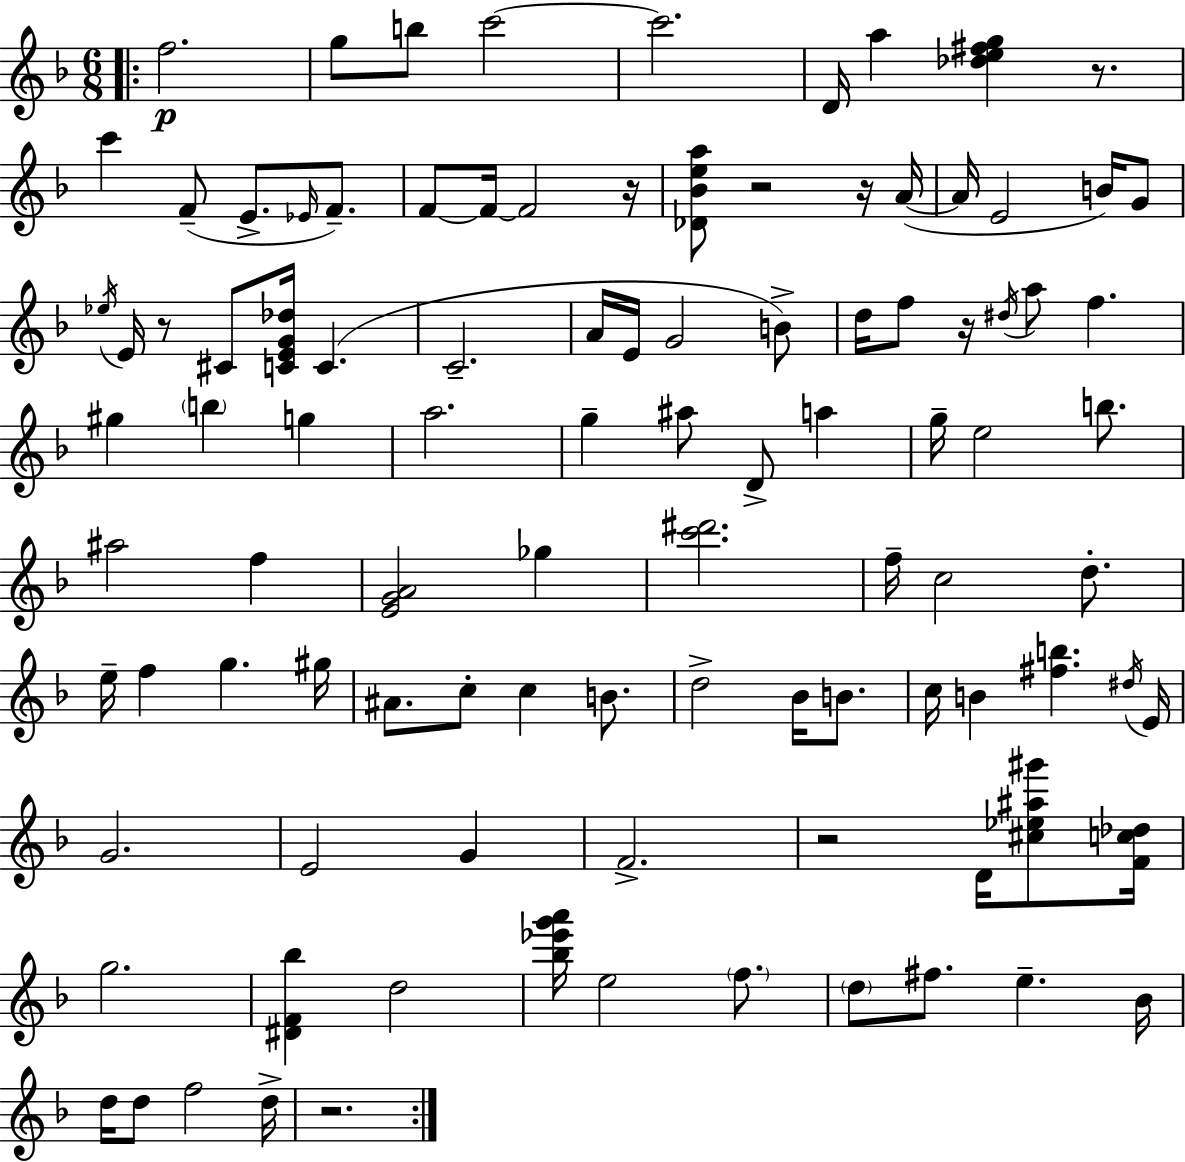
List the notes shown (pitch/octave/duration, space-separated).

F5/h. G5/e B5/e C6/h C6/h. D4/s A5/q [Db5,E5,F#5,G5]/q R/e. C6/q F4/e E4/e. {Eb4/s} F4/e. F4/e F4/s F4/h R/s [Db4,Bb4,E5,A5]/e R/h R/s A4/s A4/s E4/h B4/s G4/e {Eb5/s} E4/s R/e C#4/e [C4,E4,G4,Db5]/s C4/q. C4/h. A4/s E4/s G4/h B4/e D5/s F5/e R/s {D#5/s} A5/e F5/q. G#5/q B5/q G5/q A5/h. G5/q A#5/e D4/e A5/q G5/s E5/h B5/e. A#5/h F5/q [E4,G4,A4]/h Gb5/q [C6,D#6]/h. F5/s C5/h D5/e. E5/s F5/q G5/q. G#5/s A#4/e. C5/e C5/q B4/e. D5/h Bb4/s B4/e. C5/s B4/q [F#5,B5]/q. {D#5/s} E4/s G4/h. E4/h G4/q F4/h. R/h D4/s [C#5,Eb5,A#5,G#6]/e [F4,C5,Db5]/s G5/h. [D#4,F4,Bb5]/q D5/h [Bb5,Eb6,G6,A6]/s E5/h F5/e. D5/e F#5/e. E5/q. Bb4/s D5/s D5/e F5/h D5/s R/h.